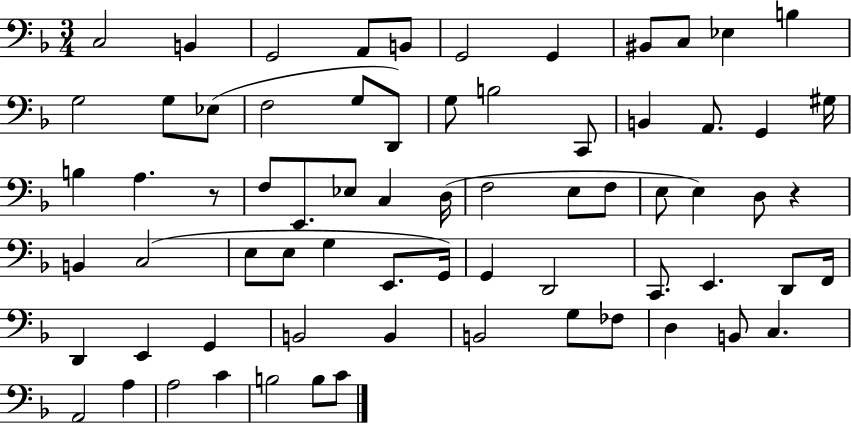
X:1
T:
M:3/4
L:1/8
K:F clef=bass
C,4 =B,,2 | G,,4 A,, =B,, | G,,4 G,,2 | ^B,, C, _E,2 =B,2 |
G,4 G, (_E, | F,4 G, D,,) | G, =B,4 C,, | =B,,2 A,,3/2 G,,2 ^G,/2 |
=B,2 A,3 z | F, E,,3/2 _E, C,2 (D,/2 | F,4 E, F, | E, E,2) D, z2 |
=B,,2 (C,4 | E, E, G,2 E,,3/2 G,,/2) | G,,2 D,,4 | C,,3/2 E,,3 D,, F,,/2 |
D,,2 E,,2 G,,2 | =B,,4 =B,,2 | =B,,4 G, _F, | D,2 =B,, C,3 |
A,,4 A,2 | A,4 C2 | =B,4 =B, C |]